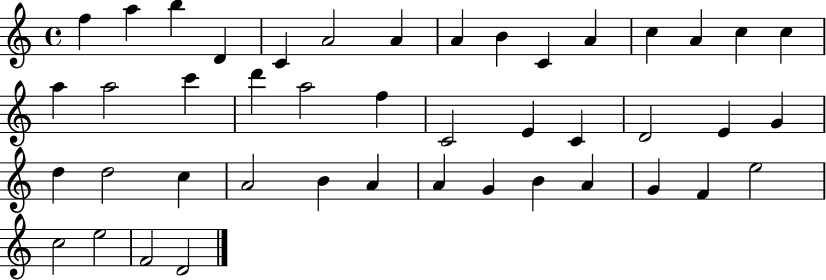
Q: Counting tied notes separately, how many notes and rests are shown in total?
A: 44